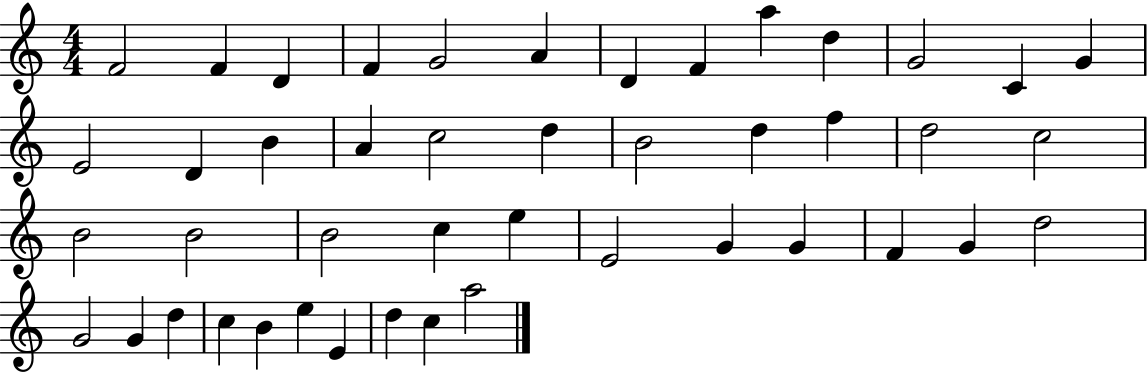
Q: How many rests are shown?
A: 0